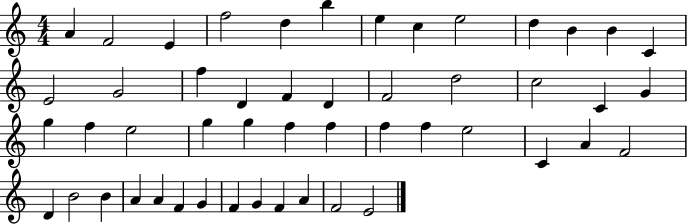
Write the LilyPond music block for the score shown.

{
  \clef treble
  \numericTimeSignature
  \time 4/4
  \key c \major
  a'4 f'2 e'4 | f''2 d''4 b''4 | e''4 c''4 e''2 | d''4 b'4 b'4 c'4 | \break e'2 g'2 | f''4 d'4 f'4 d'4 | f'2 d''2 | c''2 c'4 g'4 | \break g''4 f''4 e''2 | g''4 g''4 f''4 f''4 | f''4 f''4 e''2 | c'4 a'4 f'2 | \break d'4 b'2 b'4 | a'4 a'4 f'4 g'4 | f'4 g'4 f'4 a'4 | f'2 e'2 | \break \bar "|."
}